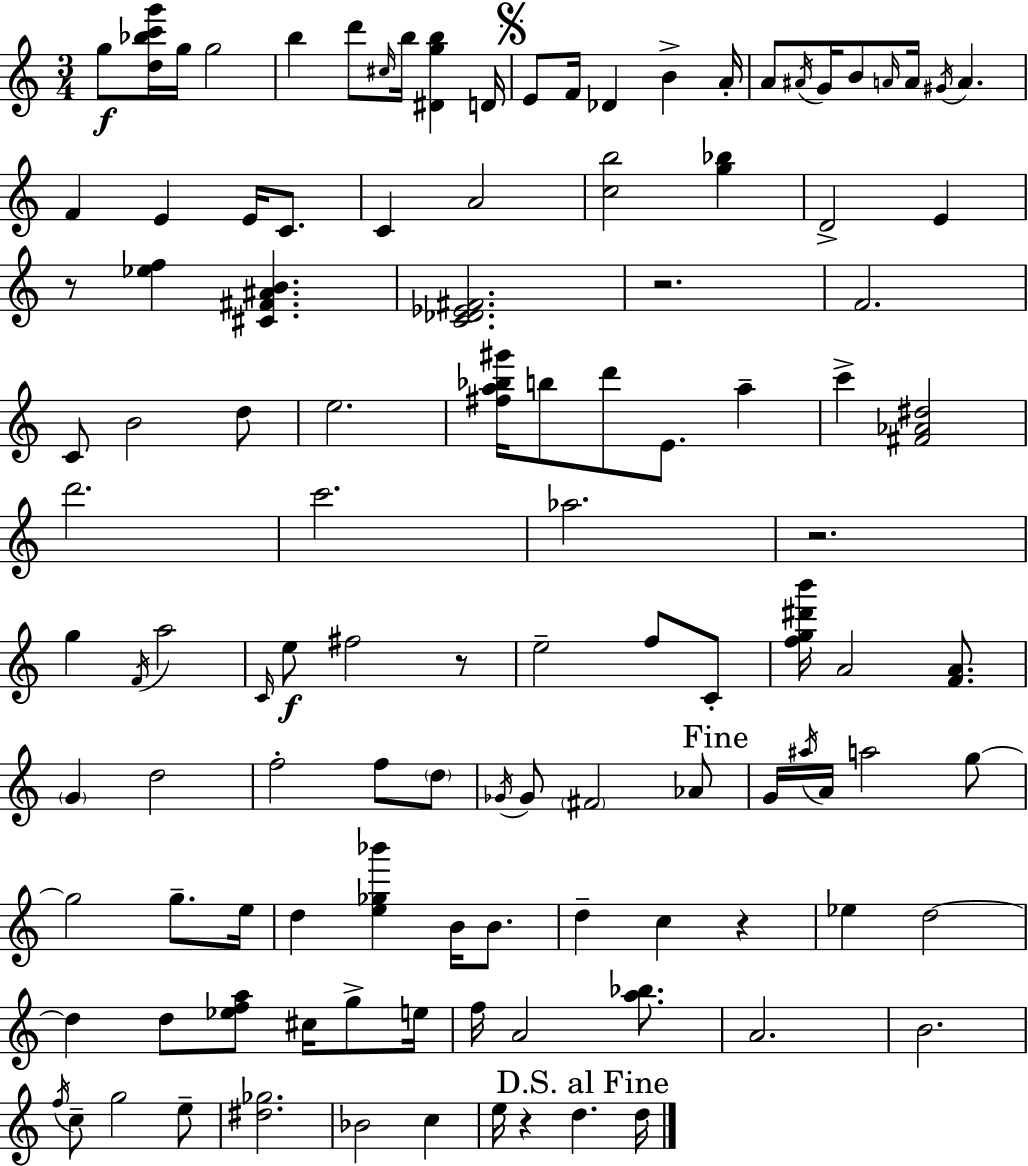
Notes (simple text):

G5/e [D5,Bb5,C6,G6]/s G5/s G5/h B5/q D6/e {C#5/s} B5/s [D#4,G5,B5]/q D4/s E4/e F4/s Db4/q B4/q A4/s A4/e {A#4/s} G4/s B4/e {A4/s} A4/s {G#4/s} A4/q. F4/q E4/q E4/s C4/e. C4/q A4/h [C5,B5]/h [G5,Bb5]/q D4/h E4/q R/e [Eb5,F5]/q [C#4,F#4,A#4,B4]/q. [C4,Db4,Eb4,F#4]/h. R/h. F4/h. C4/e B4/h D5/e E5/h. [F#5,A5,Bb5,G#6]/s B5/e D6/e E4/e. A5/q C6/q [F#4,Ab4,D#5]/h D6/h. C6/h. Ab5/h. R/h. G5/q {F4/s} A5/h {C4/s} E5/e F#5/h R/e E5/h F5/e C4/e [F5,G5,D#6,B6]/s A4/h [F4,A4]/e. G4/q D5/h F5/h F5/e D5/e {Gb4/s} Gb4/e F#4/h Ab4/e G4/s {A#5/s} A4/s A5/h G5/e G5/h G5/e. E5/s D5/q [E5,Gb5,Bb6]/q B4/s B4/e. D5/q C5/q R/q Eb5/q D5/h D5/q D5/e [Eb5,F5,A5]/e C#5/s G5/e E5/s F5/s A4/h [A5,Bb5]/e. A4/h. B4/h. {F5/s} C5/e G5/h E5/e [D#5,Gb5]/h. Bb4/h C5/q E5/s R/q D5/q. D5/s